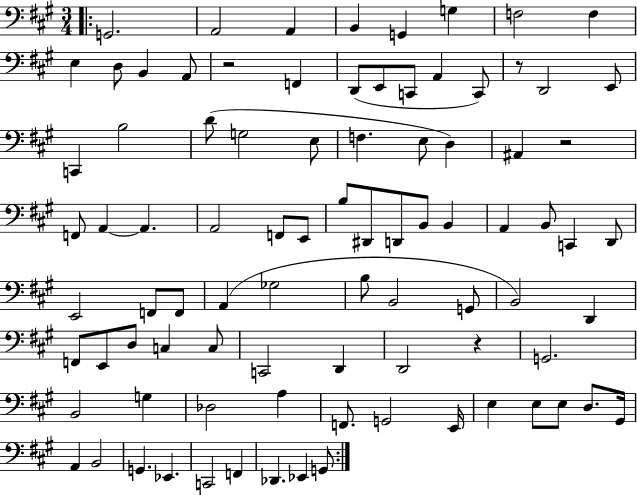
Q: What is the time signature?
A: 3/4